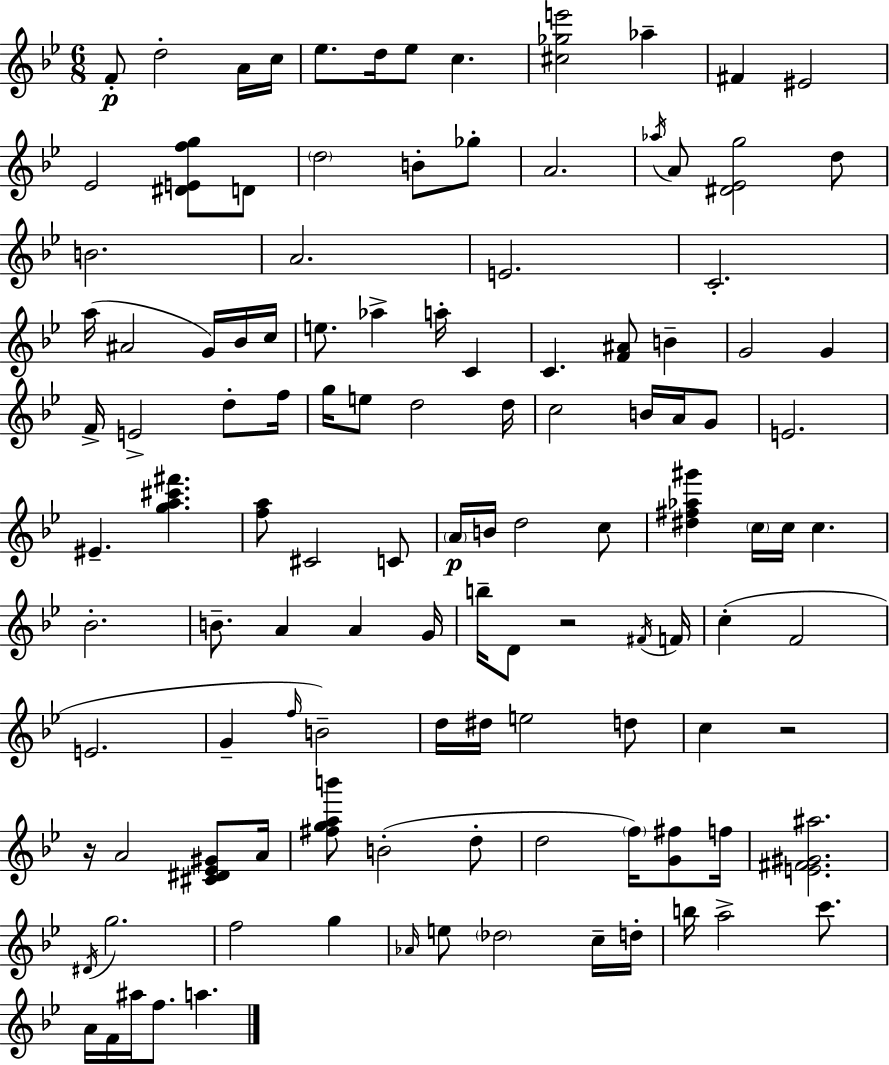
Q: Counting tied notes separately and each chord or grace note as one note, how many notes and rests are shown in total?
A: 118